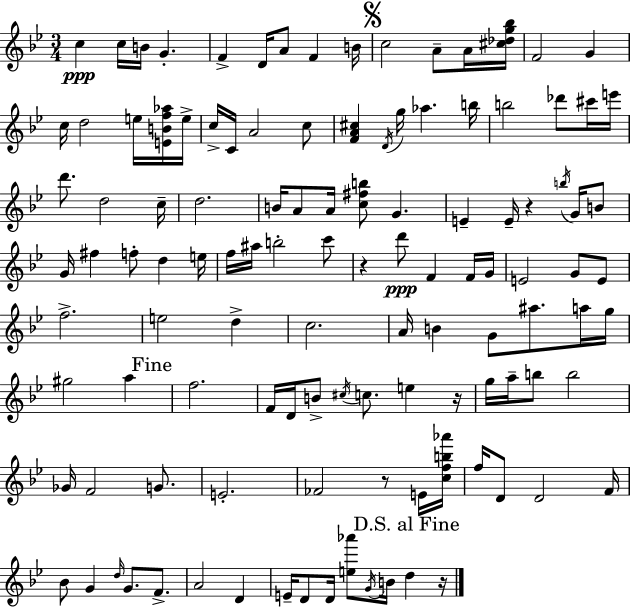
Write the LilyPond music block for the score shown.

{
  \clef treble
  \numericTimeSignature
  \time 3/4
  \key g \minor
  c''4\ppp c''16 b'16 g'4.-. | f'4-> d'16 a'8 f'4 b'16 | \mark \markup { \musicglyph "scripts.segno" } c''2 a'8-- a'16 <cis'' des'' g'' bes''>16 | f'2 g'4 | \break c''16 d''2 e''16 <e' b' f'' aes''>16 e''16-> | c''16-> c'16 a'2 c''8 | <f' a' cis''>4 \acciaccatura { d'16 } g''16 aes''4. b''16 | b''2 des'''8 cis'''16 e'''16 | \break d'''8. d''2 c''16-- | d''2. | b'16 a'8 a'16 <c'' fis'' b''>8 g'4. | e'4-- e'16-- r4 \acciaccatura { b''16 } g'16 b'8 | \break g'16 fis''4 f''8-. d''4 e''16 | f''16 ais''16 b''2-. c'''8 | r4 d'''8\ppp f'4 f'16 g'16 | e'2 g'8 e'8 | \break f''2.-> | e''2 d''4-> | c''2. | a'16 b'4 g'8 ais''8. a''16 g''16 | \break gis''2 a''4 | \once \override Score.RehearsalMark.break-visibility = #begin-of-line-invisible \once \override Score.RehearsalMark.self-alignment-X = #RIGHT \mark "Fine" f''2. | f'16 d'16 b'8-> \acciaccatura { cis''16 } c''8. e''4 r16 | g''16 a''16-- b''8 b''2 | \break ges'16 f'2 g'8. | e'2.-. | fes'2 r8 e'16 <c'' f'' b'' aes'''>16 | f''16 d'8 d'2 f'16 | \break bes'8 g'4 \grace { d''16 } g'8. f'8.-> | a'2 d'4 | e'16-- d'8 d'16 <e'' aes'''>8 \acciaccatura { g'16 } b'16 d''4 r16 | \once \override Score.RehearsalMark.break-visibility = #begin-of-line-invisible \once \override Score.RehearsalMark.self-alignment-X = #RIGHT \mark "D.S. al Fine" \bar "|."
}